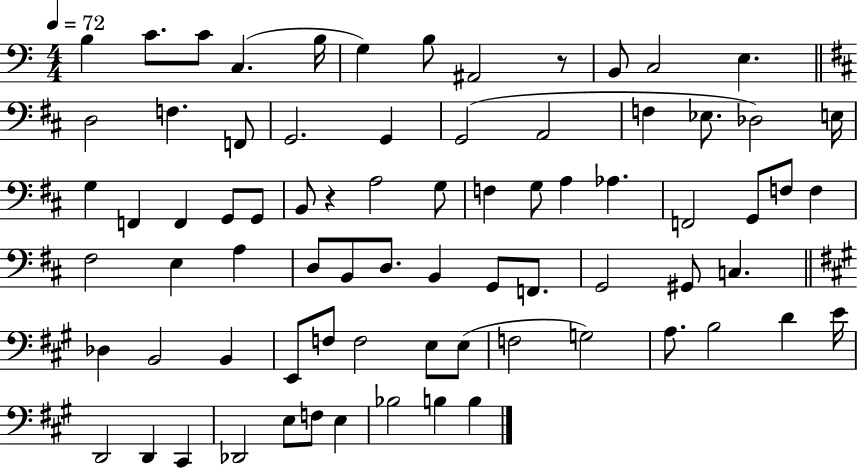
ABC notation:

X:1
T:
M:4/4
L:1/8
Q:1/4=72
K:C clef=bass
B,2 C3/2 C (C,3 B,/2 | G,2) B, ^A,,4 z | B,, C,4 E,3 ||
K:D clef=bass
D,4 =F,3 =F,, | G,,6 G,,2 | (G,,4 A,,4 | =F,2 _E,3/2 _D,4) =E,/2 |
G,2 =F,,2 =F,,2 G,, G,, | B,, z2 A,4 G, | =F,2 G, A,2 _A,3 | =F,,4 G,, =F, =F,2 |
F,4 E,2 A,2 | D, B,, D,3/2 B,,2 G,, =F,,3/2 | G,,4 ^G,, =C,3 ||
K:A clef=bass
_D,2 B,,4 B,,2 | E,, =F, =F,4 E, (E, | =F,4 =G,4) | A,3/2 B,4 D2 E/2 |
D,,4 D,,2 C,,2 | _D,,4 E, =F, E,2 | _B,4 =B,2 =B,2 |]